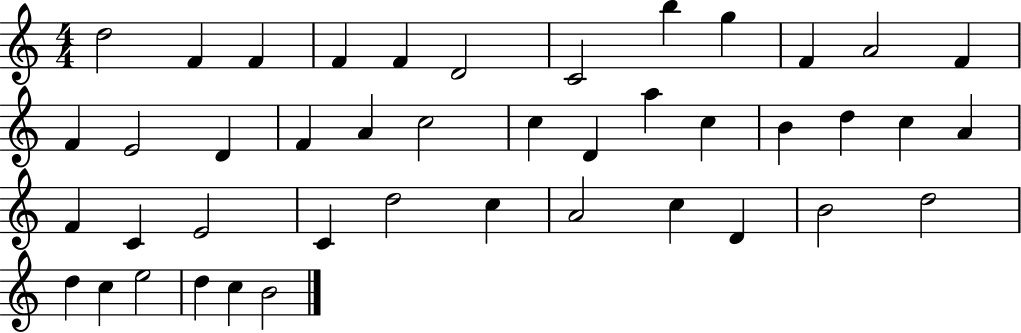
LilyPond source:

{
  \clef treble
  \numericTimeSignature
  \time 4/4
  \key c \major
  d''2 f'4 f'4 | f'4 f'4 d'2 | c'2 b''4 g''4 | f'4 a'2 f'4 | \break f'4 e'2 d'4 | f'4 a'4 c''2 | c''4 d'4 a''4 c''4 | b'4 d''4 c''4 a'4 | \break f'4 c'4 e'2 | c'4 d''2 c''4 | a'2 c''4 d'4 | b'2 d''2 | \break d''4 c''4 e''2 | d''4 c''4 b'2 | \bar "|."
}